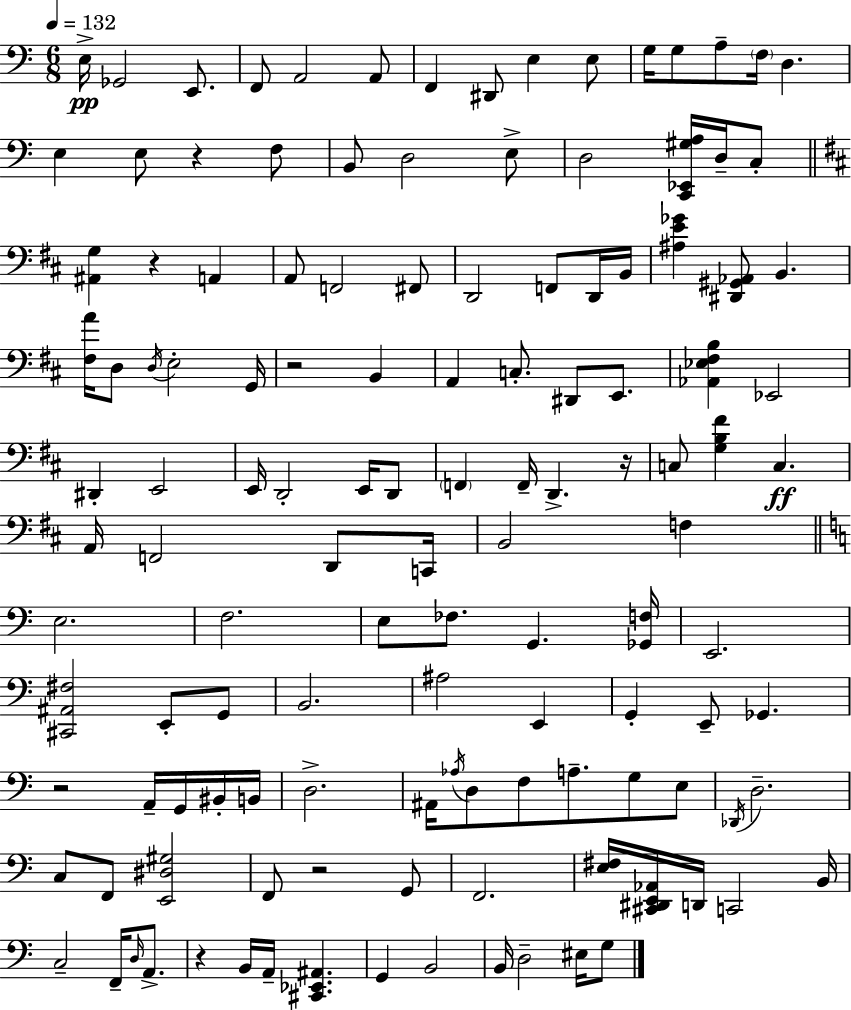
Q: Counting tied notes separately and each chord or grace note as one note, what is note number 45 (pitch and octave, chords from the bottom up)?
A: C3